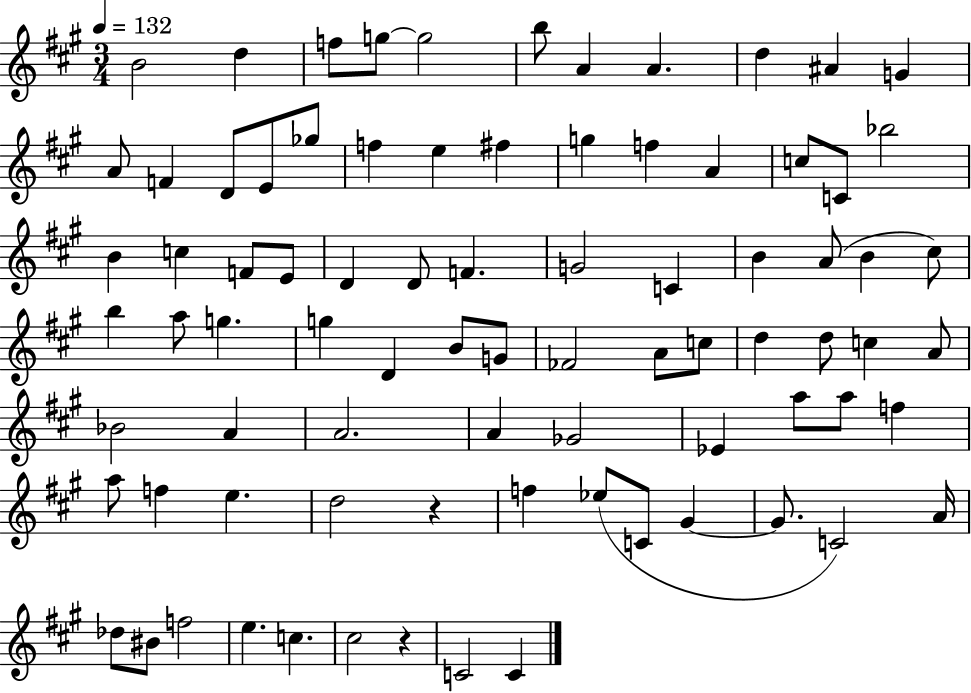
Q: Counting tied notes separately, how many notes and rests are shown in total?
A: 82